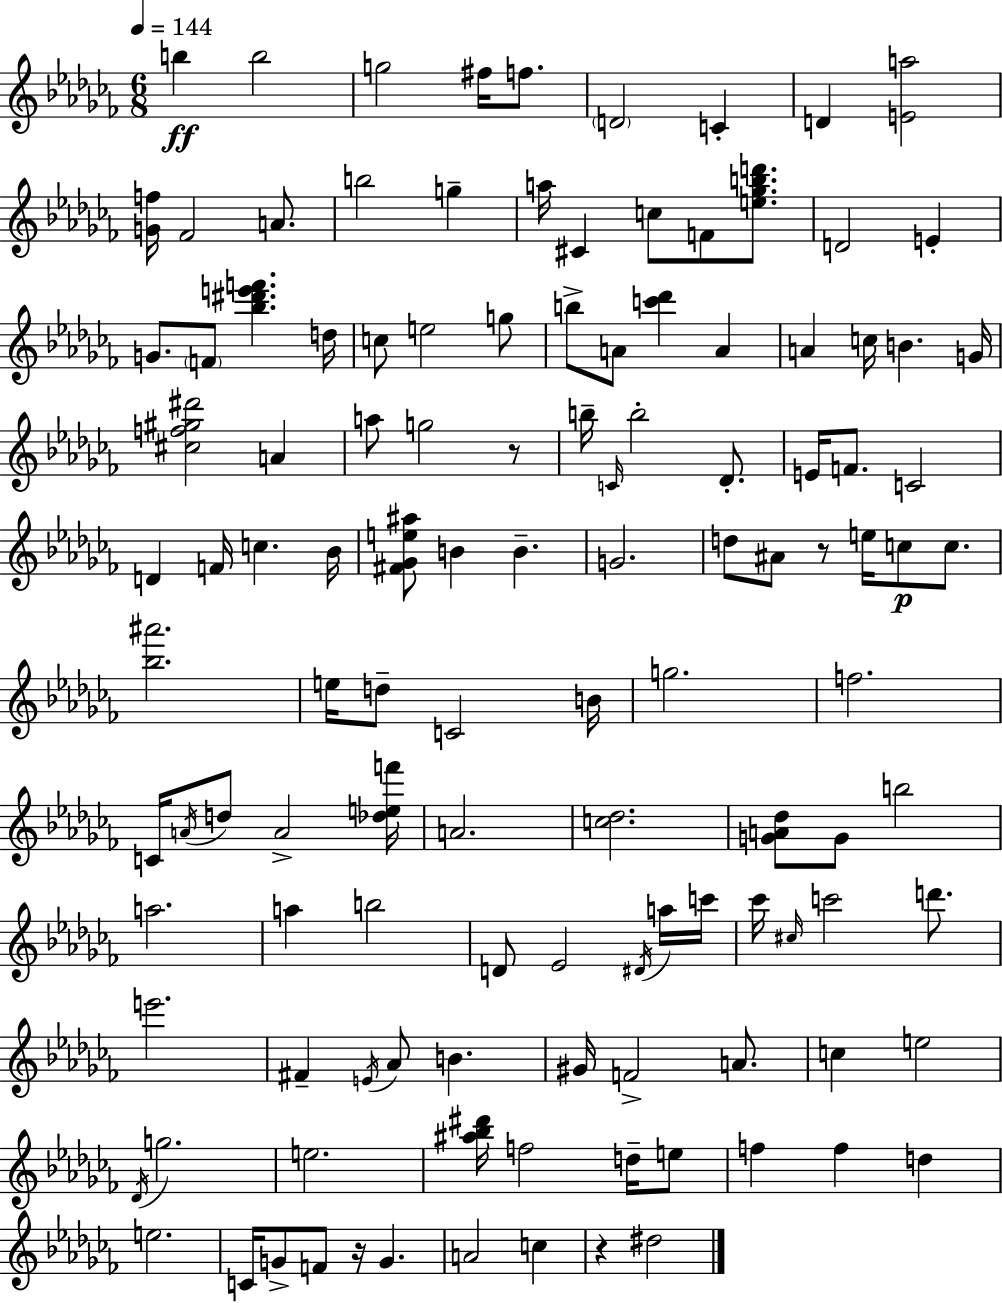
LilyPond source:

{
  \clef treble
  \numericTimeSignature
  \time 6/8
  \key aes \minor
  \tempo 4 = 144
  b''4\ff b''2 | g''2 fis''16 f''8. | \parenthesize d'2 c'4-. | d'4 <e' a''>2 | \break <g' f''>16 fes'2 a'8. | b''2 g''4-- | a''16 cis'4 c''8 f'8 <e'' ges'' b'' d'''>8. | d'2 e'4-. | \break g'8. \parenthesize f'8 <bes'' dis''' e''' f'''>4. d''16 | c''8 e''2 g''8 | b''8-> a'8 <c''' des'''>4 a'4 | a'4 c''16 b'4. g'16 | \break <cis'' f'' gis'' dis'''>2 a'4 | a''8 g''2 r8 | b''16-- \grace { c'16 } b''2-. des'8.-. | e'16 f'8. c'2 | \break d'4 f'16 c''4. bes'16 | <fis' ges' e'' ais''>8 b'4 b'4.-- | g'2. | d''8 ais'8 r8 e''16 c''8\p c''8. | \break <bes'' ais'''>2. | e''16 d''8-- c'2 b'16 | g''2. | f''2. | \break c'16 \acciaccatura { a'16 } d''8 a'2-> <des'' e'' f'''>16 | a'2. | <c'' des''>2. | <g' a' des''>8 g'8 b''2 | \break a''2. | a''4 b''2 | d'8 ees'2 \acciaccatura { dis'16 } a''16 c'''16 | ces'''16 \grace { cis''16 } c'''2 d'''8. | \break e'''2. | fis'4-- \acciaccatura { e'16 } aes'8 b'4. | gis'16 f'2-> a'8. | c''4 e''2 | \break \acciaccatura { des'16 } g''2. | e''2. | <ais'' bes'' dis'''>16 f''2 d''16-- e''8 | f''4 f''4 d''4 | \break e''2. | c'16 g'8-> f'8 r16 g'4. | a'2 c''4 | r4 dis''2 | \break \bar "|."
}